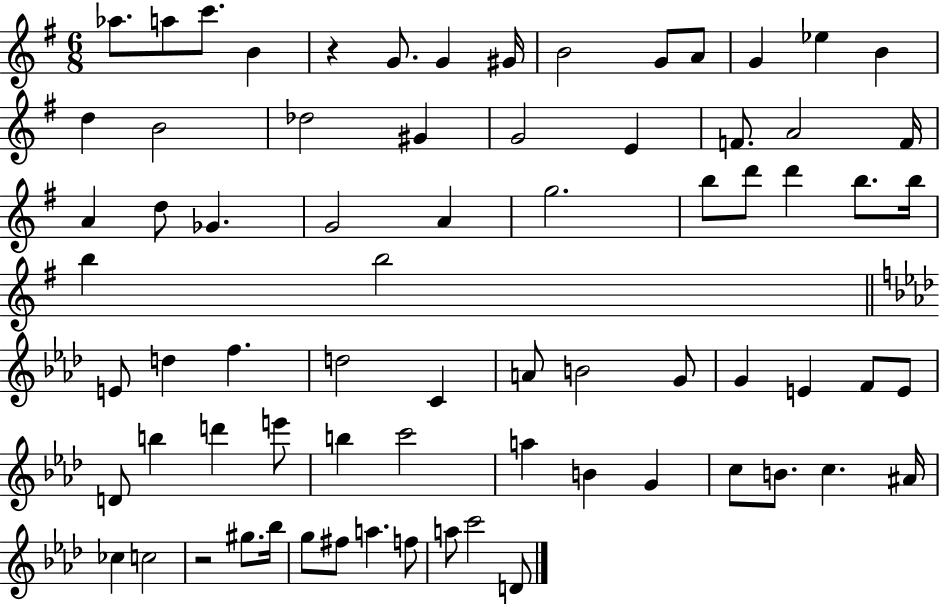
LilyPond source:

{
  \clef treble
  \numericTimeSignature
  \time 6/8
  \key g \major
  aes''8. a''8 c'''8. b'4 | r4 g'8. g'4 gis'16 | b'2 g'8 a'8 | g'4 ees''4 b'4 | \break d''4 b'2 | des''2 gis'4 | g'2 e'4 | f'8. a'2 f'16 | \break a'4 d''8 ges'4. | g'2 a'4 | g''2. | b''8 d'''8 d'''4 b''8. b''16 | \break b''4 b''2 | \bar "||" \break \key f \minor e'8 d''4 f''4. | d''2 c'4 | a'8 b'2 g'8 | g'4 e'4 f'8 e'8 | \break d'8 b''4 d'''4 e'''8 | b''4 c'''2 | a''4 b'4 g'4 | c''8 b'8. c''4. ais'16 | \break ces''4 c''2 | r2 gis''8. bes''16 | g''8 fis''8 a''4. f''8 | a''8 c'''2 d'8 | \break \bar "|."
}